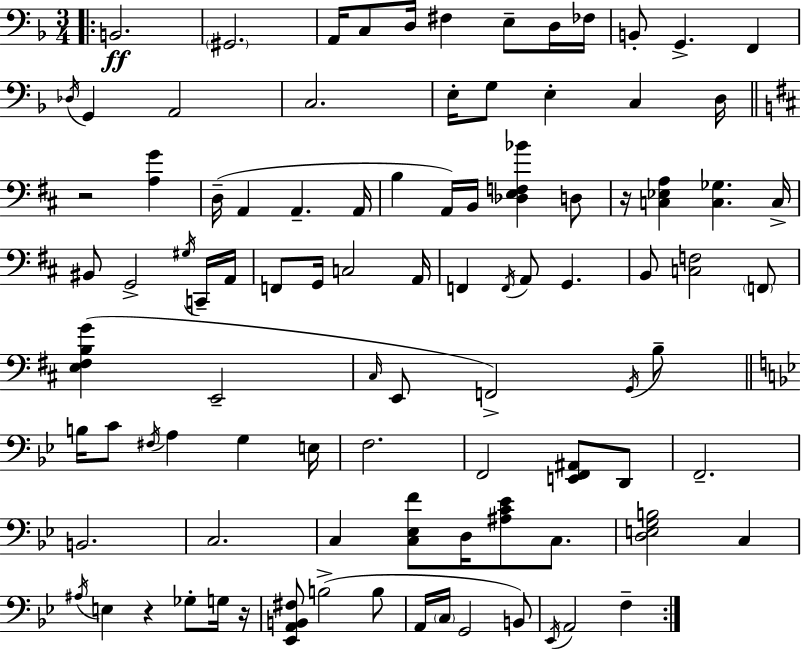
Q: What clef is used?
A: bass